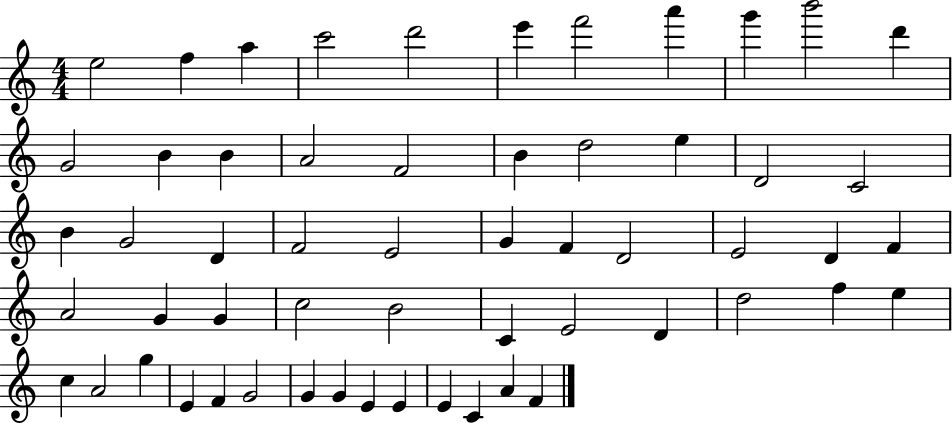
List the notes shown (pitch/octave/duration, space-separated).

E5/h F5/q A5/q C6/h D6/h E6/q F6/h A6/q G6/q B6/h D6/q G4/h B4/q B4/q A4/h F4/h B4/q D5/h E5/q D4/h C4/h B4/q G4/h D4/q F4/h E4/h G4/q F4/q D4/h E4/h D4/q F4/q A4/h G4/q G4/q C5/h B4/h C4/q E4/h D4/q D5/h F5/q E5/q C5/q A4/h G5/q E4/q F4/q G4/h G4/q G4/q E4/q E4/q E4/q C4/q A4/q F4/q